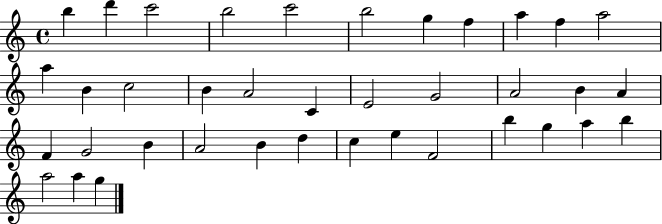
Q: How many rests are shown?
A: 0